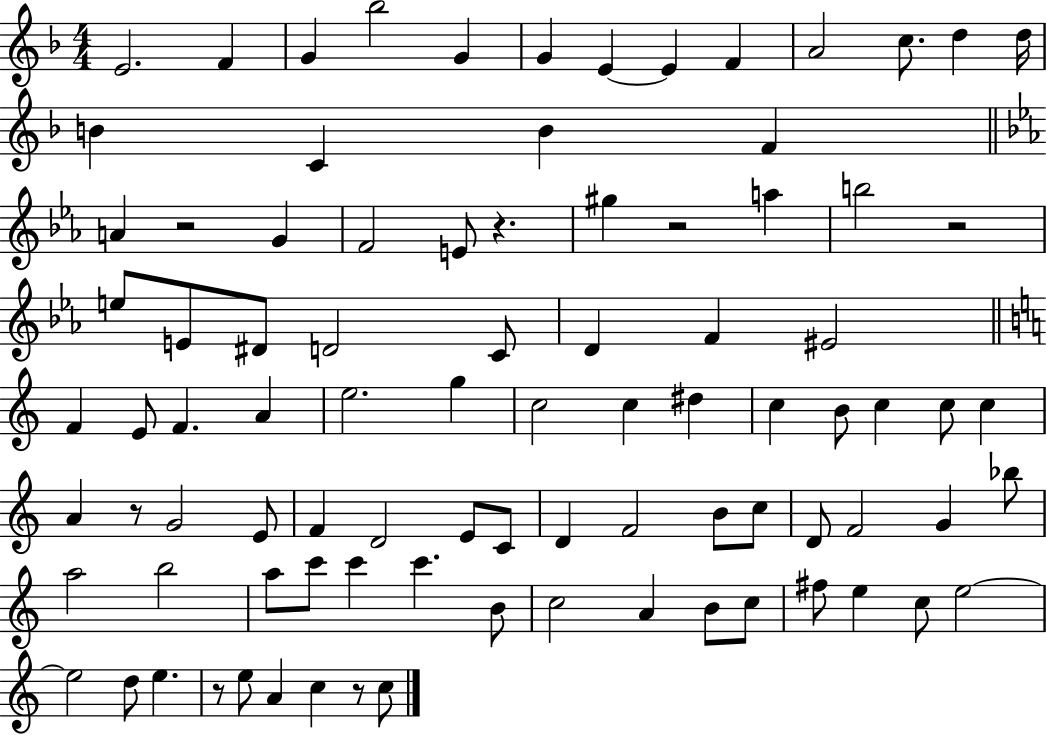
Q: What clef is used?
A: treble